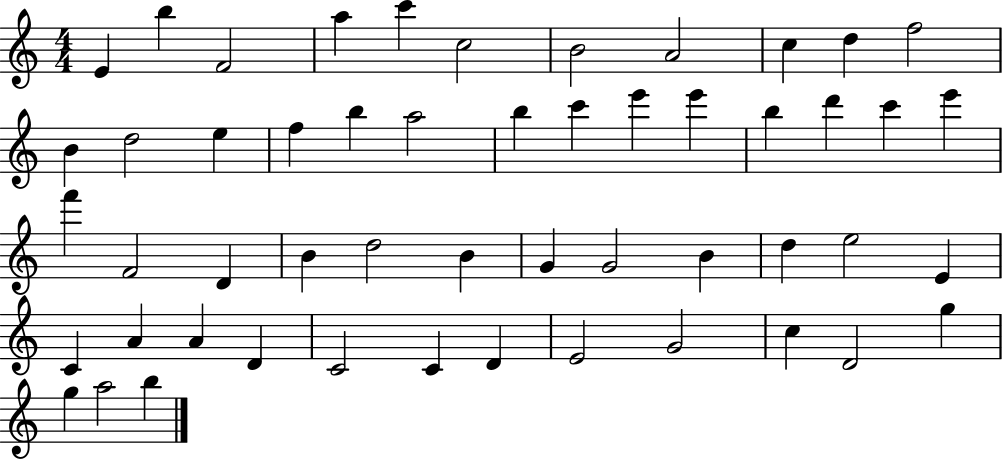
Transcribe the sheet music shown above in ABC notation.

X:1
T:
M:4/4
L:1/8
K:C
E2 b2 F4 | a2 c'2 c4 | B4 A4 | c2 d2 f4 |
B2 d4 e2 | f2 b2 a4 | b2 c'2 e'2 e'2 | b2 d'2 c'2 e'2 |
f'2 F4 D2 | B2 d4 B2 | G2 G4 B2 | d2 e4 E2 |
C2 A2 A2 D2 | C4 C2 D2 | E4 G4 | c2 D4 g2 |
g2 a4 b2 |]